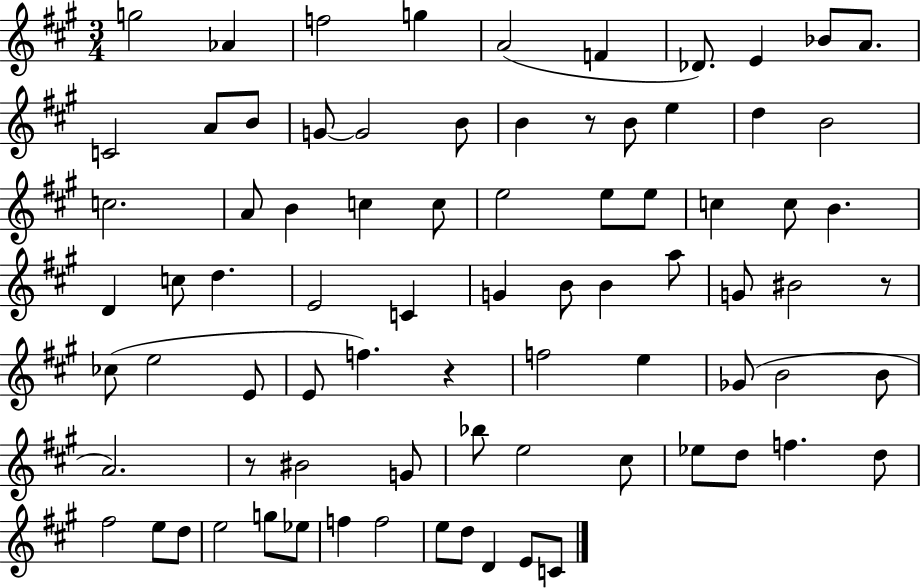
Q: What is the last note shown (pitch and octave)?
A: C4